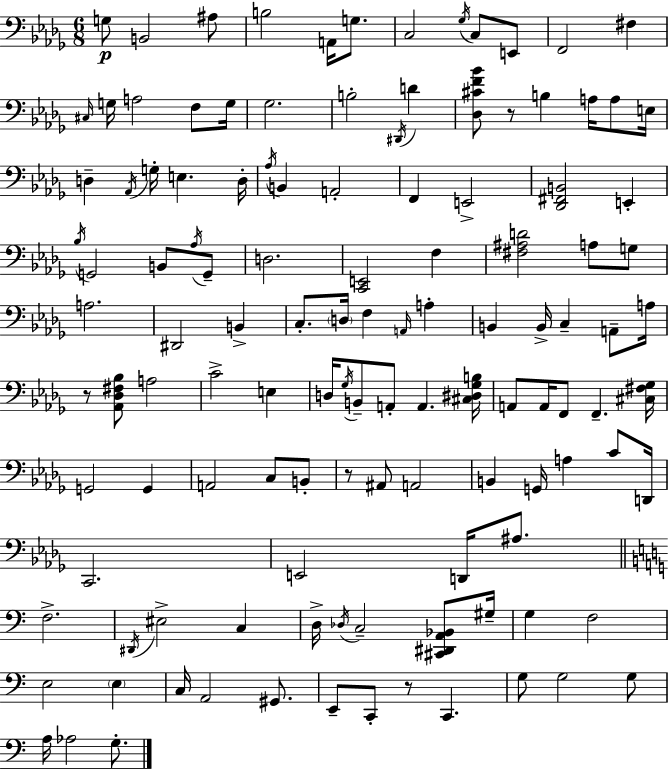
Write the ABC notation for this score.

X:1
T:
M:6/8
L:1/8
K:Bbm clef=bass
!p!=G, =B,,4 ^A, | =B,4 =A,,/2 =G,3/2 | C,4 {/G,/2} C, =E,, | F,,4 ^F,2 |
{^C,/2} =G,/2 =A,4 F, =G,/2 | G,6 | .=B,4 {/^D,,/2} =D2 | [D,^CFB] z =B,2 =A,/2 =A, =E,/2 |
!tenuto!=D,2 {/A,,/2} .=G,/2 =E,3 .=D,/2 | {/A,/2} =B,,2 .=A,,4 | F,,2 !accent!=E,,4 | [D,,^F,,=B,,]4 .=E,,2 |
{/B,/2} =G,,4 =B,, {/A,/2} !tenuto!=G,, | =D,6 | [C,,=E,,]4 F,2 | [^F,^A,=D]4 =A, =G, |
=A,6 | ^D,,4 !accent!=B,,2 | .C,3/2 =D,/2 F,2 {=A,,/2} .=A,2 | =B,,2 !accent!=B,,/2 !tenuto!C,2 !tenuto!=A,, =A,/2 |
z [A,,D,^F,B,] =A,4 | !accent!C4 =E,2 | =D,/2 {/G,/2} !tenuto!=B,, .=A,, =A,,3 [^C,^D,G,=B,]/2 | =A,, =A,,/2 F,, !tenuto!F,,3 [^C,^F,G,]/2 |
=G,,4 =G,,2 | =A,,4 C, .=B,, | z ^A,, =A,,4 | =B,,2 =G,,/2 =A,2 C =D,,/2 |
C,,6 | =E,,4 =D,,/2 ^A,3/2 ||
K:C clef=bass
!accent!F,6 | {/^D,,/2} !accent!^E,4 C,2 | !accent!D,/2 {/_D,/2} !tenuto!C,4 [^C,,^D,,A,,_B,,] !tenuto!^G,/2 | G,2 F,4 |
E,4 E,2 | C,/2 A,,4 ^G,,3/2 | !tenuto!E,, .C,, z C,,3 | G, G,4 G, |
A,/2 _A,4 .G,3/2 |]